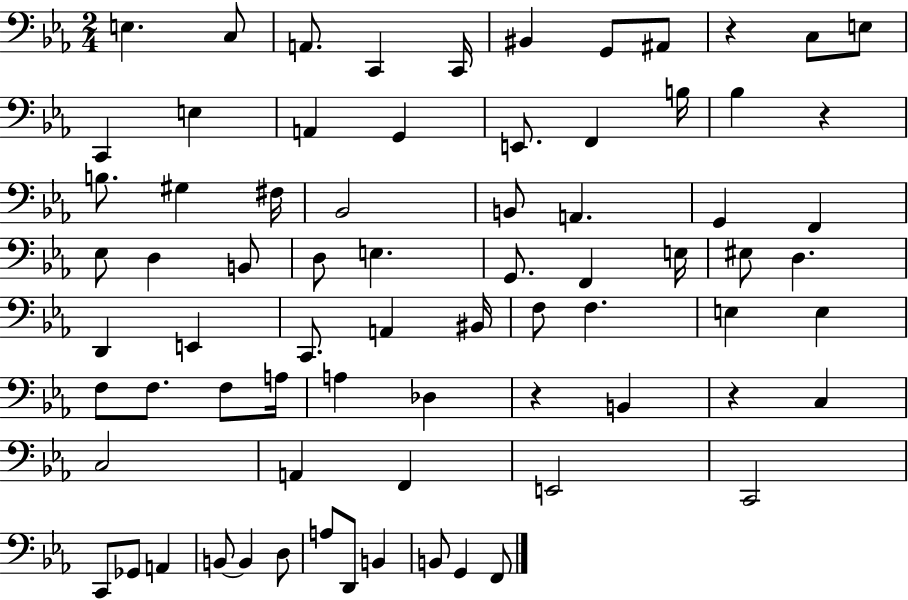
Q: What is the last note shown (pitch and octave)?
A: F2